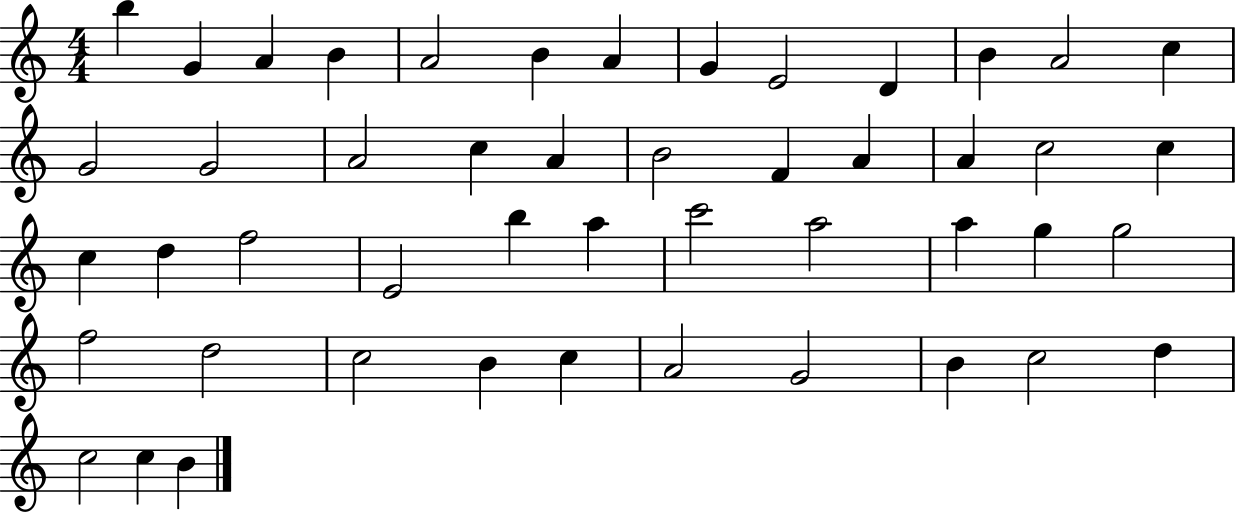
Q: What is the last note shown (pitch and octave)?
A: B4